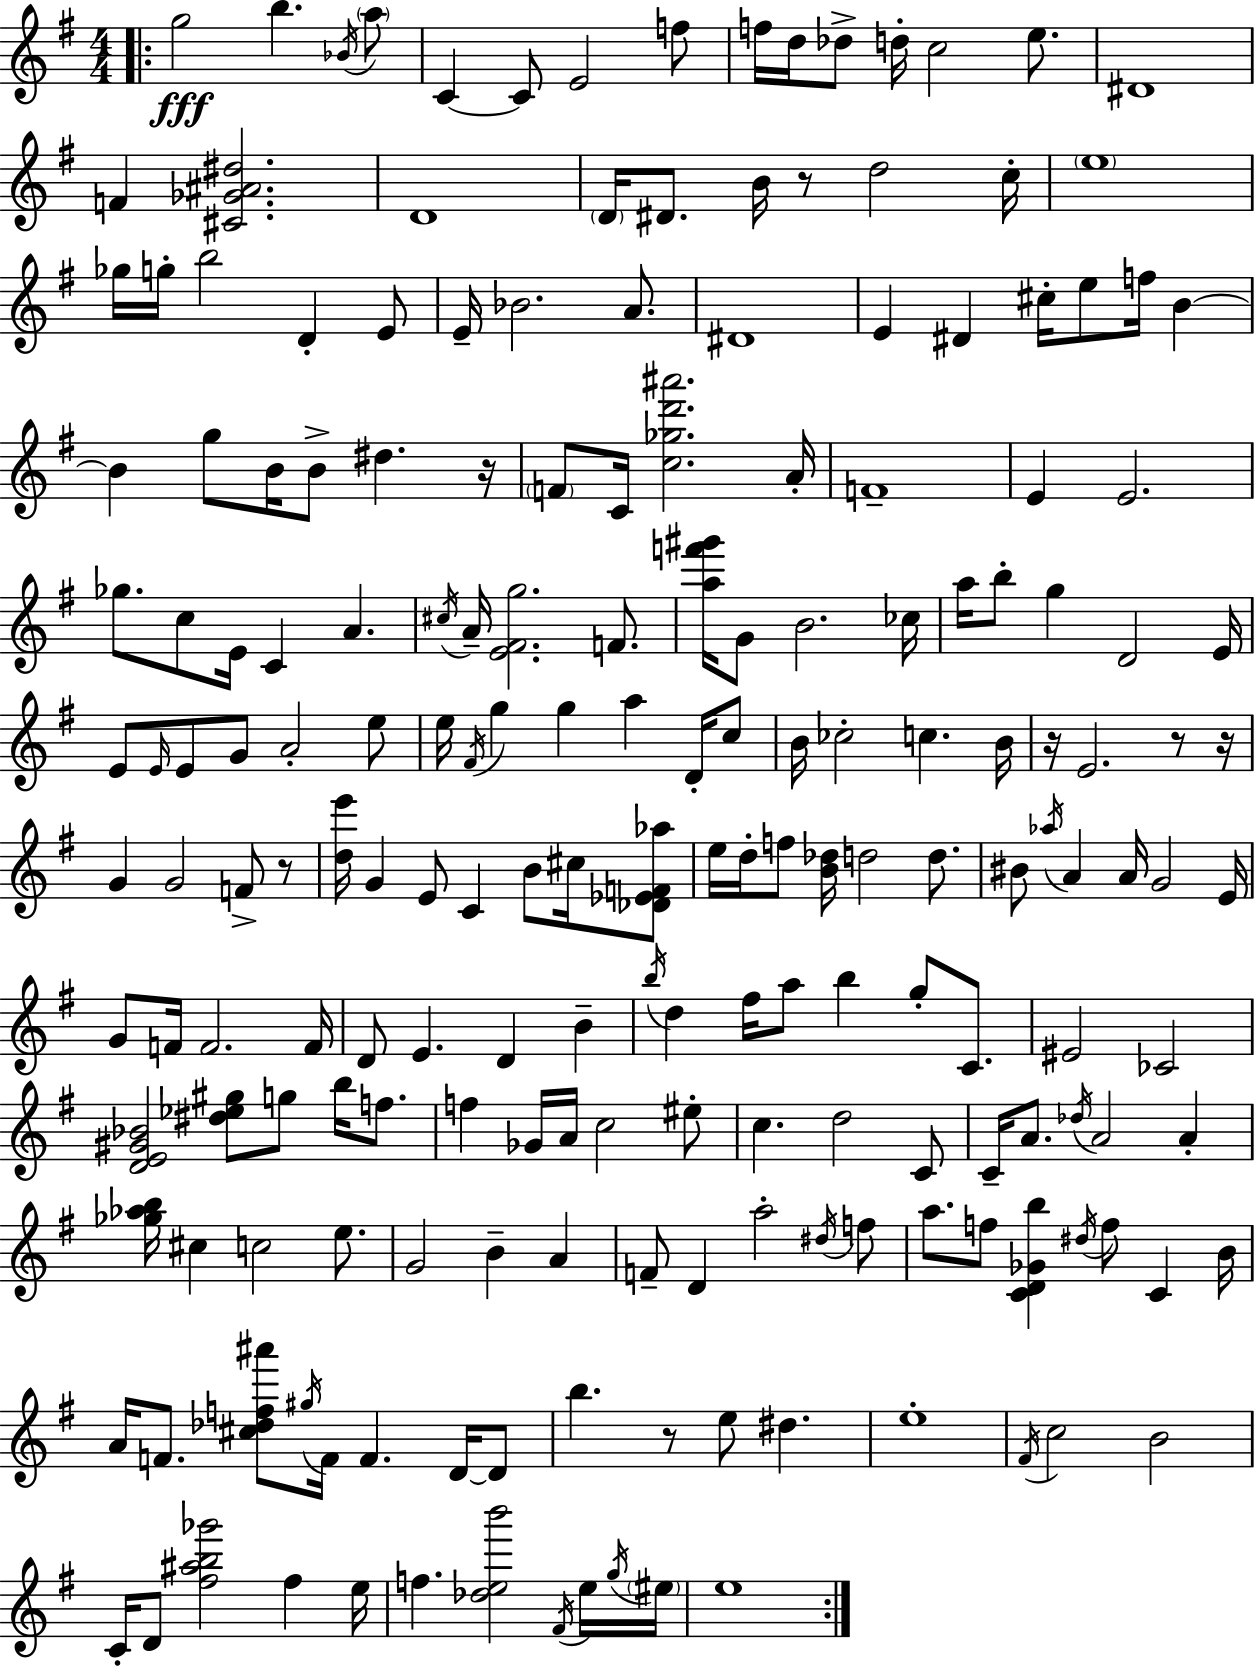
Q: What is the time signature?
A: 4/4